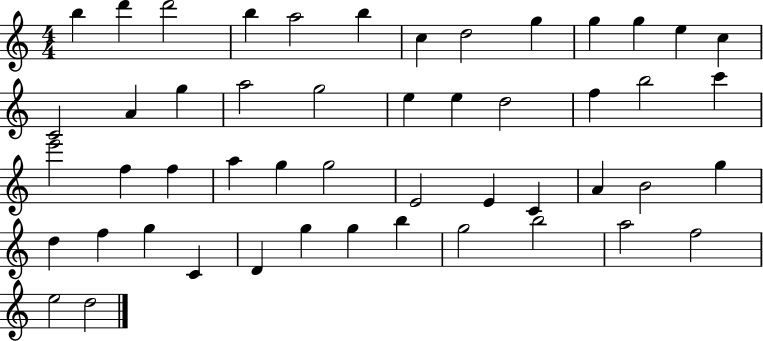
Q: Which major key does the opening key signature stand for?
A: C major